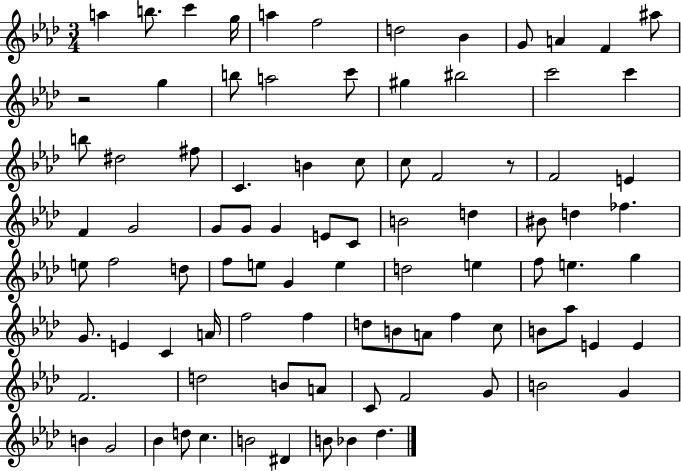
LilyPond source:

{
  \clef treble
  \numericTimeSignature
  \time 3/4
  \key aes \major
  a''4 b''8. c'''4 g''16 | a''4 f''2 | d''2 bes'4 | g'8 a'4 f'4 ais''8 | \break r2 g''4 | b''8 a''2 c'''8 | gis''4 bis''2 | c'''2 c'''4 | \break b''8 dis''2 fis''8 | c'4. b'4 c''8 | c''8 f'2 r8 | f'2 e'4 | \break f'4 g'2 | g'8 g'8 g'4 e'8 c'8 | b'2 d''4 | bis'8 d''4 fes''4. | \break e''8 f''2 d''8 | f''8 e''8 g'4 e''4 | d''2 e''4 | f''8 e''4. g''4 | \break g'8. e'4 c'4 a'16 | f''2 f''4 | d''8 b'8 a'8 f''4 c''8 | b'8 aes''8 e'4 e'4 | \break f'2. | d''2 b'8 a'8 | c'8 f'2 g'8 | b'2 g'4 | \break b'4 g'2 | bes'4 d''8 c''4. | b'2 dis'4 | b'8 bes'4 des''4. | \break \bar "|."
}